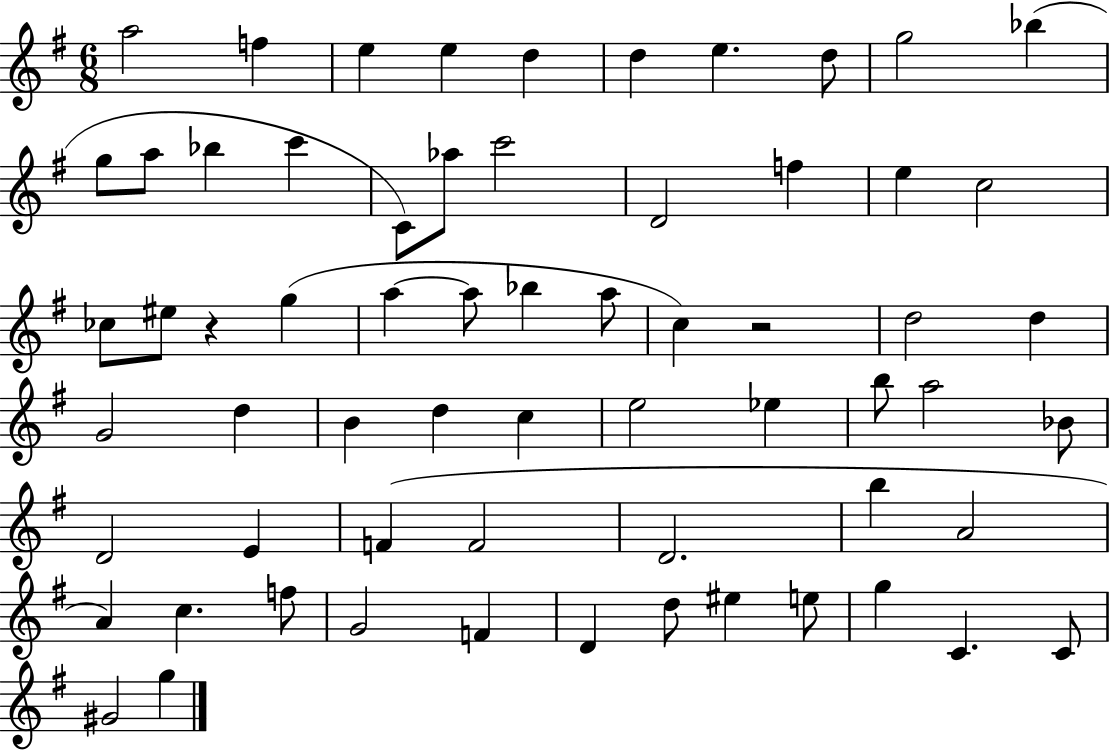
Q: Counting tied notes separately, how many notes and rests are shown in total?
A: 64